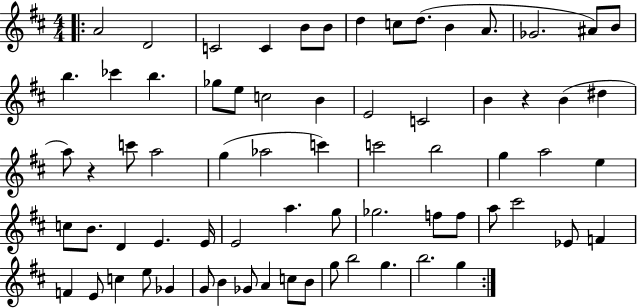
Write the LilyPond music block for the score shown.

{
  \clef treble
  \numericTimeSignature
  \time 4/4
  \key d \major
  \repeat volta 2 { \bar ".|:" a'2 d'2 | c'2 c'4 b'8 b'8 | d''4 c''8 d''8.( b'4 a'8. | ges'2. ais'8) b'8 | \break b''4. ces'''4 b''4. | ges''8 e''8 c''2 b'4 | e'2 c'2 | b'4 r4 b'4( dis''4 | \break a''8) r4 c'''8 a''2 | g''4( aes''2 c'''4) | c'''2 b''2 | g''4 a''2 e''4 | \break c''8 b'8. d'4 e'4. e'16 | e'2 a''4. g''8 | ges''2. f''8 f''8 | a''8 cis'''2 ees'8 f'4 | \break f'4 e'8 c''4 e''8 ges'4 | g'8 b'4 ges'8 a'4 c''8 b'8 | g''8 b''2 g''4. | b''2. g''4 | \break }
}